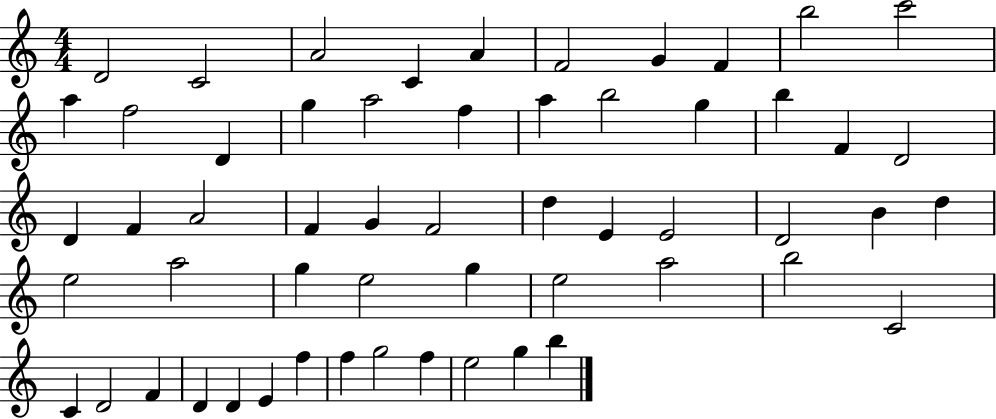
D4/h C4/h A4/h C4/q A4/q F4/h G4/q F4/q B5/h C6/h A5/q F5/h D4/q G5/q A5/h F5/q A5/q B5/h G5/q B5/q F4/q D4/h D4/q F4/q A4/h F4/q G4/q F4/h D5/q E4/q E4/h D4/h B4/q D5/q E5/h A5/h G5/q E5/h G5/q E5/h A5/h B5/h C4/h C4/q D4/h F4/q D4/q D4/q E4/q F5/q F5/q G5/h F5/q E5/h G5/q B5/q